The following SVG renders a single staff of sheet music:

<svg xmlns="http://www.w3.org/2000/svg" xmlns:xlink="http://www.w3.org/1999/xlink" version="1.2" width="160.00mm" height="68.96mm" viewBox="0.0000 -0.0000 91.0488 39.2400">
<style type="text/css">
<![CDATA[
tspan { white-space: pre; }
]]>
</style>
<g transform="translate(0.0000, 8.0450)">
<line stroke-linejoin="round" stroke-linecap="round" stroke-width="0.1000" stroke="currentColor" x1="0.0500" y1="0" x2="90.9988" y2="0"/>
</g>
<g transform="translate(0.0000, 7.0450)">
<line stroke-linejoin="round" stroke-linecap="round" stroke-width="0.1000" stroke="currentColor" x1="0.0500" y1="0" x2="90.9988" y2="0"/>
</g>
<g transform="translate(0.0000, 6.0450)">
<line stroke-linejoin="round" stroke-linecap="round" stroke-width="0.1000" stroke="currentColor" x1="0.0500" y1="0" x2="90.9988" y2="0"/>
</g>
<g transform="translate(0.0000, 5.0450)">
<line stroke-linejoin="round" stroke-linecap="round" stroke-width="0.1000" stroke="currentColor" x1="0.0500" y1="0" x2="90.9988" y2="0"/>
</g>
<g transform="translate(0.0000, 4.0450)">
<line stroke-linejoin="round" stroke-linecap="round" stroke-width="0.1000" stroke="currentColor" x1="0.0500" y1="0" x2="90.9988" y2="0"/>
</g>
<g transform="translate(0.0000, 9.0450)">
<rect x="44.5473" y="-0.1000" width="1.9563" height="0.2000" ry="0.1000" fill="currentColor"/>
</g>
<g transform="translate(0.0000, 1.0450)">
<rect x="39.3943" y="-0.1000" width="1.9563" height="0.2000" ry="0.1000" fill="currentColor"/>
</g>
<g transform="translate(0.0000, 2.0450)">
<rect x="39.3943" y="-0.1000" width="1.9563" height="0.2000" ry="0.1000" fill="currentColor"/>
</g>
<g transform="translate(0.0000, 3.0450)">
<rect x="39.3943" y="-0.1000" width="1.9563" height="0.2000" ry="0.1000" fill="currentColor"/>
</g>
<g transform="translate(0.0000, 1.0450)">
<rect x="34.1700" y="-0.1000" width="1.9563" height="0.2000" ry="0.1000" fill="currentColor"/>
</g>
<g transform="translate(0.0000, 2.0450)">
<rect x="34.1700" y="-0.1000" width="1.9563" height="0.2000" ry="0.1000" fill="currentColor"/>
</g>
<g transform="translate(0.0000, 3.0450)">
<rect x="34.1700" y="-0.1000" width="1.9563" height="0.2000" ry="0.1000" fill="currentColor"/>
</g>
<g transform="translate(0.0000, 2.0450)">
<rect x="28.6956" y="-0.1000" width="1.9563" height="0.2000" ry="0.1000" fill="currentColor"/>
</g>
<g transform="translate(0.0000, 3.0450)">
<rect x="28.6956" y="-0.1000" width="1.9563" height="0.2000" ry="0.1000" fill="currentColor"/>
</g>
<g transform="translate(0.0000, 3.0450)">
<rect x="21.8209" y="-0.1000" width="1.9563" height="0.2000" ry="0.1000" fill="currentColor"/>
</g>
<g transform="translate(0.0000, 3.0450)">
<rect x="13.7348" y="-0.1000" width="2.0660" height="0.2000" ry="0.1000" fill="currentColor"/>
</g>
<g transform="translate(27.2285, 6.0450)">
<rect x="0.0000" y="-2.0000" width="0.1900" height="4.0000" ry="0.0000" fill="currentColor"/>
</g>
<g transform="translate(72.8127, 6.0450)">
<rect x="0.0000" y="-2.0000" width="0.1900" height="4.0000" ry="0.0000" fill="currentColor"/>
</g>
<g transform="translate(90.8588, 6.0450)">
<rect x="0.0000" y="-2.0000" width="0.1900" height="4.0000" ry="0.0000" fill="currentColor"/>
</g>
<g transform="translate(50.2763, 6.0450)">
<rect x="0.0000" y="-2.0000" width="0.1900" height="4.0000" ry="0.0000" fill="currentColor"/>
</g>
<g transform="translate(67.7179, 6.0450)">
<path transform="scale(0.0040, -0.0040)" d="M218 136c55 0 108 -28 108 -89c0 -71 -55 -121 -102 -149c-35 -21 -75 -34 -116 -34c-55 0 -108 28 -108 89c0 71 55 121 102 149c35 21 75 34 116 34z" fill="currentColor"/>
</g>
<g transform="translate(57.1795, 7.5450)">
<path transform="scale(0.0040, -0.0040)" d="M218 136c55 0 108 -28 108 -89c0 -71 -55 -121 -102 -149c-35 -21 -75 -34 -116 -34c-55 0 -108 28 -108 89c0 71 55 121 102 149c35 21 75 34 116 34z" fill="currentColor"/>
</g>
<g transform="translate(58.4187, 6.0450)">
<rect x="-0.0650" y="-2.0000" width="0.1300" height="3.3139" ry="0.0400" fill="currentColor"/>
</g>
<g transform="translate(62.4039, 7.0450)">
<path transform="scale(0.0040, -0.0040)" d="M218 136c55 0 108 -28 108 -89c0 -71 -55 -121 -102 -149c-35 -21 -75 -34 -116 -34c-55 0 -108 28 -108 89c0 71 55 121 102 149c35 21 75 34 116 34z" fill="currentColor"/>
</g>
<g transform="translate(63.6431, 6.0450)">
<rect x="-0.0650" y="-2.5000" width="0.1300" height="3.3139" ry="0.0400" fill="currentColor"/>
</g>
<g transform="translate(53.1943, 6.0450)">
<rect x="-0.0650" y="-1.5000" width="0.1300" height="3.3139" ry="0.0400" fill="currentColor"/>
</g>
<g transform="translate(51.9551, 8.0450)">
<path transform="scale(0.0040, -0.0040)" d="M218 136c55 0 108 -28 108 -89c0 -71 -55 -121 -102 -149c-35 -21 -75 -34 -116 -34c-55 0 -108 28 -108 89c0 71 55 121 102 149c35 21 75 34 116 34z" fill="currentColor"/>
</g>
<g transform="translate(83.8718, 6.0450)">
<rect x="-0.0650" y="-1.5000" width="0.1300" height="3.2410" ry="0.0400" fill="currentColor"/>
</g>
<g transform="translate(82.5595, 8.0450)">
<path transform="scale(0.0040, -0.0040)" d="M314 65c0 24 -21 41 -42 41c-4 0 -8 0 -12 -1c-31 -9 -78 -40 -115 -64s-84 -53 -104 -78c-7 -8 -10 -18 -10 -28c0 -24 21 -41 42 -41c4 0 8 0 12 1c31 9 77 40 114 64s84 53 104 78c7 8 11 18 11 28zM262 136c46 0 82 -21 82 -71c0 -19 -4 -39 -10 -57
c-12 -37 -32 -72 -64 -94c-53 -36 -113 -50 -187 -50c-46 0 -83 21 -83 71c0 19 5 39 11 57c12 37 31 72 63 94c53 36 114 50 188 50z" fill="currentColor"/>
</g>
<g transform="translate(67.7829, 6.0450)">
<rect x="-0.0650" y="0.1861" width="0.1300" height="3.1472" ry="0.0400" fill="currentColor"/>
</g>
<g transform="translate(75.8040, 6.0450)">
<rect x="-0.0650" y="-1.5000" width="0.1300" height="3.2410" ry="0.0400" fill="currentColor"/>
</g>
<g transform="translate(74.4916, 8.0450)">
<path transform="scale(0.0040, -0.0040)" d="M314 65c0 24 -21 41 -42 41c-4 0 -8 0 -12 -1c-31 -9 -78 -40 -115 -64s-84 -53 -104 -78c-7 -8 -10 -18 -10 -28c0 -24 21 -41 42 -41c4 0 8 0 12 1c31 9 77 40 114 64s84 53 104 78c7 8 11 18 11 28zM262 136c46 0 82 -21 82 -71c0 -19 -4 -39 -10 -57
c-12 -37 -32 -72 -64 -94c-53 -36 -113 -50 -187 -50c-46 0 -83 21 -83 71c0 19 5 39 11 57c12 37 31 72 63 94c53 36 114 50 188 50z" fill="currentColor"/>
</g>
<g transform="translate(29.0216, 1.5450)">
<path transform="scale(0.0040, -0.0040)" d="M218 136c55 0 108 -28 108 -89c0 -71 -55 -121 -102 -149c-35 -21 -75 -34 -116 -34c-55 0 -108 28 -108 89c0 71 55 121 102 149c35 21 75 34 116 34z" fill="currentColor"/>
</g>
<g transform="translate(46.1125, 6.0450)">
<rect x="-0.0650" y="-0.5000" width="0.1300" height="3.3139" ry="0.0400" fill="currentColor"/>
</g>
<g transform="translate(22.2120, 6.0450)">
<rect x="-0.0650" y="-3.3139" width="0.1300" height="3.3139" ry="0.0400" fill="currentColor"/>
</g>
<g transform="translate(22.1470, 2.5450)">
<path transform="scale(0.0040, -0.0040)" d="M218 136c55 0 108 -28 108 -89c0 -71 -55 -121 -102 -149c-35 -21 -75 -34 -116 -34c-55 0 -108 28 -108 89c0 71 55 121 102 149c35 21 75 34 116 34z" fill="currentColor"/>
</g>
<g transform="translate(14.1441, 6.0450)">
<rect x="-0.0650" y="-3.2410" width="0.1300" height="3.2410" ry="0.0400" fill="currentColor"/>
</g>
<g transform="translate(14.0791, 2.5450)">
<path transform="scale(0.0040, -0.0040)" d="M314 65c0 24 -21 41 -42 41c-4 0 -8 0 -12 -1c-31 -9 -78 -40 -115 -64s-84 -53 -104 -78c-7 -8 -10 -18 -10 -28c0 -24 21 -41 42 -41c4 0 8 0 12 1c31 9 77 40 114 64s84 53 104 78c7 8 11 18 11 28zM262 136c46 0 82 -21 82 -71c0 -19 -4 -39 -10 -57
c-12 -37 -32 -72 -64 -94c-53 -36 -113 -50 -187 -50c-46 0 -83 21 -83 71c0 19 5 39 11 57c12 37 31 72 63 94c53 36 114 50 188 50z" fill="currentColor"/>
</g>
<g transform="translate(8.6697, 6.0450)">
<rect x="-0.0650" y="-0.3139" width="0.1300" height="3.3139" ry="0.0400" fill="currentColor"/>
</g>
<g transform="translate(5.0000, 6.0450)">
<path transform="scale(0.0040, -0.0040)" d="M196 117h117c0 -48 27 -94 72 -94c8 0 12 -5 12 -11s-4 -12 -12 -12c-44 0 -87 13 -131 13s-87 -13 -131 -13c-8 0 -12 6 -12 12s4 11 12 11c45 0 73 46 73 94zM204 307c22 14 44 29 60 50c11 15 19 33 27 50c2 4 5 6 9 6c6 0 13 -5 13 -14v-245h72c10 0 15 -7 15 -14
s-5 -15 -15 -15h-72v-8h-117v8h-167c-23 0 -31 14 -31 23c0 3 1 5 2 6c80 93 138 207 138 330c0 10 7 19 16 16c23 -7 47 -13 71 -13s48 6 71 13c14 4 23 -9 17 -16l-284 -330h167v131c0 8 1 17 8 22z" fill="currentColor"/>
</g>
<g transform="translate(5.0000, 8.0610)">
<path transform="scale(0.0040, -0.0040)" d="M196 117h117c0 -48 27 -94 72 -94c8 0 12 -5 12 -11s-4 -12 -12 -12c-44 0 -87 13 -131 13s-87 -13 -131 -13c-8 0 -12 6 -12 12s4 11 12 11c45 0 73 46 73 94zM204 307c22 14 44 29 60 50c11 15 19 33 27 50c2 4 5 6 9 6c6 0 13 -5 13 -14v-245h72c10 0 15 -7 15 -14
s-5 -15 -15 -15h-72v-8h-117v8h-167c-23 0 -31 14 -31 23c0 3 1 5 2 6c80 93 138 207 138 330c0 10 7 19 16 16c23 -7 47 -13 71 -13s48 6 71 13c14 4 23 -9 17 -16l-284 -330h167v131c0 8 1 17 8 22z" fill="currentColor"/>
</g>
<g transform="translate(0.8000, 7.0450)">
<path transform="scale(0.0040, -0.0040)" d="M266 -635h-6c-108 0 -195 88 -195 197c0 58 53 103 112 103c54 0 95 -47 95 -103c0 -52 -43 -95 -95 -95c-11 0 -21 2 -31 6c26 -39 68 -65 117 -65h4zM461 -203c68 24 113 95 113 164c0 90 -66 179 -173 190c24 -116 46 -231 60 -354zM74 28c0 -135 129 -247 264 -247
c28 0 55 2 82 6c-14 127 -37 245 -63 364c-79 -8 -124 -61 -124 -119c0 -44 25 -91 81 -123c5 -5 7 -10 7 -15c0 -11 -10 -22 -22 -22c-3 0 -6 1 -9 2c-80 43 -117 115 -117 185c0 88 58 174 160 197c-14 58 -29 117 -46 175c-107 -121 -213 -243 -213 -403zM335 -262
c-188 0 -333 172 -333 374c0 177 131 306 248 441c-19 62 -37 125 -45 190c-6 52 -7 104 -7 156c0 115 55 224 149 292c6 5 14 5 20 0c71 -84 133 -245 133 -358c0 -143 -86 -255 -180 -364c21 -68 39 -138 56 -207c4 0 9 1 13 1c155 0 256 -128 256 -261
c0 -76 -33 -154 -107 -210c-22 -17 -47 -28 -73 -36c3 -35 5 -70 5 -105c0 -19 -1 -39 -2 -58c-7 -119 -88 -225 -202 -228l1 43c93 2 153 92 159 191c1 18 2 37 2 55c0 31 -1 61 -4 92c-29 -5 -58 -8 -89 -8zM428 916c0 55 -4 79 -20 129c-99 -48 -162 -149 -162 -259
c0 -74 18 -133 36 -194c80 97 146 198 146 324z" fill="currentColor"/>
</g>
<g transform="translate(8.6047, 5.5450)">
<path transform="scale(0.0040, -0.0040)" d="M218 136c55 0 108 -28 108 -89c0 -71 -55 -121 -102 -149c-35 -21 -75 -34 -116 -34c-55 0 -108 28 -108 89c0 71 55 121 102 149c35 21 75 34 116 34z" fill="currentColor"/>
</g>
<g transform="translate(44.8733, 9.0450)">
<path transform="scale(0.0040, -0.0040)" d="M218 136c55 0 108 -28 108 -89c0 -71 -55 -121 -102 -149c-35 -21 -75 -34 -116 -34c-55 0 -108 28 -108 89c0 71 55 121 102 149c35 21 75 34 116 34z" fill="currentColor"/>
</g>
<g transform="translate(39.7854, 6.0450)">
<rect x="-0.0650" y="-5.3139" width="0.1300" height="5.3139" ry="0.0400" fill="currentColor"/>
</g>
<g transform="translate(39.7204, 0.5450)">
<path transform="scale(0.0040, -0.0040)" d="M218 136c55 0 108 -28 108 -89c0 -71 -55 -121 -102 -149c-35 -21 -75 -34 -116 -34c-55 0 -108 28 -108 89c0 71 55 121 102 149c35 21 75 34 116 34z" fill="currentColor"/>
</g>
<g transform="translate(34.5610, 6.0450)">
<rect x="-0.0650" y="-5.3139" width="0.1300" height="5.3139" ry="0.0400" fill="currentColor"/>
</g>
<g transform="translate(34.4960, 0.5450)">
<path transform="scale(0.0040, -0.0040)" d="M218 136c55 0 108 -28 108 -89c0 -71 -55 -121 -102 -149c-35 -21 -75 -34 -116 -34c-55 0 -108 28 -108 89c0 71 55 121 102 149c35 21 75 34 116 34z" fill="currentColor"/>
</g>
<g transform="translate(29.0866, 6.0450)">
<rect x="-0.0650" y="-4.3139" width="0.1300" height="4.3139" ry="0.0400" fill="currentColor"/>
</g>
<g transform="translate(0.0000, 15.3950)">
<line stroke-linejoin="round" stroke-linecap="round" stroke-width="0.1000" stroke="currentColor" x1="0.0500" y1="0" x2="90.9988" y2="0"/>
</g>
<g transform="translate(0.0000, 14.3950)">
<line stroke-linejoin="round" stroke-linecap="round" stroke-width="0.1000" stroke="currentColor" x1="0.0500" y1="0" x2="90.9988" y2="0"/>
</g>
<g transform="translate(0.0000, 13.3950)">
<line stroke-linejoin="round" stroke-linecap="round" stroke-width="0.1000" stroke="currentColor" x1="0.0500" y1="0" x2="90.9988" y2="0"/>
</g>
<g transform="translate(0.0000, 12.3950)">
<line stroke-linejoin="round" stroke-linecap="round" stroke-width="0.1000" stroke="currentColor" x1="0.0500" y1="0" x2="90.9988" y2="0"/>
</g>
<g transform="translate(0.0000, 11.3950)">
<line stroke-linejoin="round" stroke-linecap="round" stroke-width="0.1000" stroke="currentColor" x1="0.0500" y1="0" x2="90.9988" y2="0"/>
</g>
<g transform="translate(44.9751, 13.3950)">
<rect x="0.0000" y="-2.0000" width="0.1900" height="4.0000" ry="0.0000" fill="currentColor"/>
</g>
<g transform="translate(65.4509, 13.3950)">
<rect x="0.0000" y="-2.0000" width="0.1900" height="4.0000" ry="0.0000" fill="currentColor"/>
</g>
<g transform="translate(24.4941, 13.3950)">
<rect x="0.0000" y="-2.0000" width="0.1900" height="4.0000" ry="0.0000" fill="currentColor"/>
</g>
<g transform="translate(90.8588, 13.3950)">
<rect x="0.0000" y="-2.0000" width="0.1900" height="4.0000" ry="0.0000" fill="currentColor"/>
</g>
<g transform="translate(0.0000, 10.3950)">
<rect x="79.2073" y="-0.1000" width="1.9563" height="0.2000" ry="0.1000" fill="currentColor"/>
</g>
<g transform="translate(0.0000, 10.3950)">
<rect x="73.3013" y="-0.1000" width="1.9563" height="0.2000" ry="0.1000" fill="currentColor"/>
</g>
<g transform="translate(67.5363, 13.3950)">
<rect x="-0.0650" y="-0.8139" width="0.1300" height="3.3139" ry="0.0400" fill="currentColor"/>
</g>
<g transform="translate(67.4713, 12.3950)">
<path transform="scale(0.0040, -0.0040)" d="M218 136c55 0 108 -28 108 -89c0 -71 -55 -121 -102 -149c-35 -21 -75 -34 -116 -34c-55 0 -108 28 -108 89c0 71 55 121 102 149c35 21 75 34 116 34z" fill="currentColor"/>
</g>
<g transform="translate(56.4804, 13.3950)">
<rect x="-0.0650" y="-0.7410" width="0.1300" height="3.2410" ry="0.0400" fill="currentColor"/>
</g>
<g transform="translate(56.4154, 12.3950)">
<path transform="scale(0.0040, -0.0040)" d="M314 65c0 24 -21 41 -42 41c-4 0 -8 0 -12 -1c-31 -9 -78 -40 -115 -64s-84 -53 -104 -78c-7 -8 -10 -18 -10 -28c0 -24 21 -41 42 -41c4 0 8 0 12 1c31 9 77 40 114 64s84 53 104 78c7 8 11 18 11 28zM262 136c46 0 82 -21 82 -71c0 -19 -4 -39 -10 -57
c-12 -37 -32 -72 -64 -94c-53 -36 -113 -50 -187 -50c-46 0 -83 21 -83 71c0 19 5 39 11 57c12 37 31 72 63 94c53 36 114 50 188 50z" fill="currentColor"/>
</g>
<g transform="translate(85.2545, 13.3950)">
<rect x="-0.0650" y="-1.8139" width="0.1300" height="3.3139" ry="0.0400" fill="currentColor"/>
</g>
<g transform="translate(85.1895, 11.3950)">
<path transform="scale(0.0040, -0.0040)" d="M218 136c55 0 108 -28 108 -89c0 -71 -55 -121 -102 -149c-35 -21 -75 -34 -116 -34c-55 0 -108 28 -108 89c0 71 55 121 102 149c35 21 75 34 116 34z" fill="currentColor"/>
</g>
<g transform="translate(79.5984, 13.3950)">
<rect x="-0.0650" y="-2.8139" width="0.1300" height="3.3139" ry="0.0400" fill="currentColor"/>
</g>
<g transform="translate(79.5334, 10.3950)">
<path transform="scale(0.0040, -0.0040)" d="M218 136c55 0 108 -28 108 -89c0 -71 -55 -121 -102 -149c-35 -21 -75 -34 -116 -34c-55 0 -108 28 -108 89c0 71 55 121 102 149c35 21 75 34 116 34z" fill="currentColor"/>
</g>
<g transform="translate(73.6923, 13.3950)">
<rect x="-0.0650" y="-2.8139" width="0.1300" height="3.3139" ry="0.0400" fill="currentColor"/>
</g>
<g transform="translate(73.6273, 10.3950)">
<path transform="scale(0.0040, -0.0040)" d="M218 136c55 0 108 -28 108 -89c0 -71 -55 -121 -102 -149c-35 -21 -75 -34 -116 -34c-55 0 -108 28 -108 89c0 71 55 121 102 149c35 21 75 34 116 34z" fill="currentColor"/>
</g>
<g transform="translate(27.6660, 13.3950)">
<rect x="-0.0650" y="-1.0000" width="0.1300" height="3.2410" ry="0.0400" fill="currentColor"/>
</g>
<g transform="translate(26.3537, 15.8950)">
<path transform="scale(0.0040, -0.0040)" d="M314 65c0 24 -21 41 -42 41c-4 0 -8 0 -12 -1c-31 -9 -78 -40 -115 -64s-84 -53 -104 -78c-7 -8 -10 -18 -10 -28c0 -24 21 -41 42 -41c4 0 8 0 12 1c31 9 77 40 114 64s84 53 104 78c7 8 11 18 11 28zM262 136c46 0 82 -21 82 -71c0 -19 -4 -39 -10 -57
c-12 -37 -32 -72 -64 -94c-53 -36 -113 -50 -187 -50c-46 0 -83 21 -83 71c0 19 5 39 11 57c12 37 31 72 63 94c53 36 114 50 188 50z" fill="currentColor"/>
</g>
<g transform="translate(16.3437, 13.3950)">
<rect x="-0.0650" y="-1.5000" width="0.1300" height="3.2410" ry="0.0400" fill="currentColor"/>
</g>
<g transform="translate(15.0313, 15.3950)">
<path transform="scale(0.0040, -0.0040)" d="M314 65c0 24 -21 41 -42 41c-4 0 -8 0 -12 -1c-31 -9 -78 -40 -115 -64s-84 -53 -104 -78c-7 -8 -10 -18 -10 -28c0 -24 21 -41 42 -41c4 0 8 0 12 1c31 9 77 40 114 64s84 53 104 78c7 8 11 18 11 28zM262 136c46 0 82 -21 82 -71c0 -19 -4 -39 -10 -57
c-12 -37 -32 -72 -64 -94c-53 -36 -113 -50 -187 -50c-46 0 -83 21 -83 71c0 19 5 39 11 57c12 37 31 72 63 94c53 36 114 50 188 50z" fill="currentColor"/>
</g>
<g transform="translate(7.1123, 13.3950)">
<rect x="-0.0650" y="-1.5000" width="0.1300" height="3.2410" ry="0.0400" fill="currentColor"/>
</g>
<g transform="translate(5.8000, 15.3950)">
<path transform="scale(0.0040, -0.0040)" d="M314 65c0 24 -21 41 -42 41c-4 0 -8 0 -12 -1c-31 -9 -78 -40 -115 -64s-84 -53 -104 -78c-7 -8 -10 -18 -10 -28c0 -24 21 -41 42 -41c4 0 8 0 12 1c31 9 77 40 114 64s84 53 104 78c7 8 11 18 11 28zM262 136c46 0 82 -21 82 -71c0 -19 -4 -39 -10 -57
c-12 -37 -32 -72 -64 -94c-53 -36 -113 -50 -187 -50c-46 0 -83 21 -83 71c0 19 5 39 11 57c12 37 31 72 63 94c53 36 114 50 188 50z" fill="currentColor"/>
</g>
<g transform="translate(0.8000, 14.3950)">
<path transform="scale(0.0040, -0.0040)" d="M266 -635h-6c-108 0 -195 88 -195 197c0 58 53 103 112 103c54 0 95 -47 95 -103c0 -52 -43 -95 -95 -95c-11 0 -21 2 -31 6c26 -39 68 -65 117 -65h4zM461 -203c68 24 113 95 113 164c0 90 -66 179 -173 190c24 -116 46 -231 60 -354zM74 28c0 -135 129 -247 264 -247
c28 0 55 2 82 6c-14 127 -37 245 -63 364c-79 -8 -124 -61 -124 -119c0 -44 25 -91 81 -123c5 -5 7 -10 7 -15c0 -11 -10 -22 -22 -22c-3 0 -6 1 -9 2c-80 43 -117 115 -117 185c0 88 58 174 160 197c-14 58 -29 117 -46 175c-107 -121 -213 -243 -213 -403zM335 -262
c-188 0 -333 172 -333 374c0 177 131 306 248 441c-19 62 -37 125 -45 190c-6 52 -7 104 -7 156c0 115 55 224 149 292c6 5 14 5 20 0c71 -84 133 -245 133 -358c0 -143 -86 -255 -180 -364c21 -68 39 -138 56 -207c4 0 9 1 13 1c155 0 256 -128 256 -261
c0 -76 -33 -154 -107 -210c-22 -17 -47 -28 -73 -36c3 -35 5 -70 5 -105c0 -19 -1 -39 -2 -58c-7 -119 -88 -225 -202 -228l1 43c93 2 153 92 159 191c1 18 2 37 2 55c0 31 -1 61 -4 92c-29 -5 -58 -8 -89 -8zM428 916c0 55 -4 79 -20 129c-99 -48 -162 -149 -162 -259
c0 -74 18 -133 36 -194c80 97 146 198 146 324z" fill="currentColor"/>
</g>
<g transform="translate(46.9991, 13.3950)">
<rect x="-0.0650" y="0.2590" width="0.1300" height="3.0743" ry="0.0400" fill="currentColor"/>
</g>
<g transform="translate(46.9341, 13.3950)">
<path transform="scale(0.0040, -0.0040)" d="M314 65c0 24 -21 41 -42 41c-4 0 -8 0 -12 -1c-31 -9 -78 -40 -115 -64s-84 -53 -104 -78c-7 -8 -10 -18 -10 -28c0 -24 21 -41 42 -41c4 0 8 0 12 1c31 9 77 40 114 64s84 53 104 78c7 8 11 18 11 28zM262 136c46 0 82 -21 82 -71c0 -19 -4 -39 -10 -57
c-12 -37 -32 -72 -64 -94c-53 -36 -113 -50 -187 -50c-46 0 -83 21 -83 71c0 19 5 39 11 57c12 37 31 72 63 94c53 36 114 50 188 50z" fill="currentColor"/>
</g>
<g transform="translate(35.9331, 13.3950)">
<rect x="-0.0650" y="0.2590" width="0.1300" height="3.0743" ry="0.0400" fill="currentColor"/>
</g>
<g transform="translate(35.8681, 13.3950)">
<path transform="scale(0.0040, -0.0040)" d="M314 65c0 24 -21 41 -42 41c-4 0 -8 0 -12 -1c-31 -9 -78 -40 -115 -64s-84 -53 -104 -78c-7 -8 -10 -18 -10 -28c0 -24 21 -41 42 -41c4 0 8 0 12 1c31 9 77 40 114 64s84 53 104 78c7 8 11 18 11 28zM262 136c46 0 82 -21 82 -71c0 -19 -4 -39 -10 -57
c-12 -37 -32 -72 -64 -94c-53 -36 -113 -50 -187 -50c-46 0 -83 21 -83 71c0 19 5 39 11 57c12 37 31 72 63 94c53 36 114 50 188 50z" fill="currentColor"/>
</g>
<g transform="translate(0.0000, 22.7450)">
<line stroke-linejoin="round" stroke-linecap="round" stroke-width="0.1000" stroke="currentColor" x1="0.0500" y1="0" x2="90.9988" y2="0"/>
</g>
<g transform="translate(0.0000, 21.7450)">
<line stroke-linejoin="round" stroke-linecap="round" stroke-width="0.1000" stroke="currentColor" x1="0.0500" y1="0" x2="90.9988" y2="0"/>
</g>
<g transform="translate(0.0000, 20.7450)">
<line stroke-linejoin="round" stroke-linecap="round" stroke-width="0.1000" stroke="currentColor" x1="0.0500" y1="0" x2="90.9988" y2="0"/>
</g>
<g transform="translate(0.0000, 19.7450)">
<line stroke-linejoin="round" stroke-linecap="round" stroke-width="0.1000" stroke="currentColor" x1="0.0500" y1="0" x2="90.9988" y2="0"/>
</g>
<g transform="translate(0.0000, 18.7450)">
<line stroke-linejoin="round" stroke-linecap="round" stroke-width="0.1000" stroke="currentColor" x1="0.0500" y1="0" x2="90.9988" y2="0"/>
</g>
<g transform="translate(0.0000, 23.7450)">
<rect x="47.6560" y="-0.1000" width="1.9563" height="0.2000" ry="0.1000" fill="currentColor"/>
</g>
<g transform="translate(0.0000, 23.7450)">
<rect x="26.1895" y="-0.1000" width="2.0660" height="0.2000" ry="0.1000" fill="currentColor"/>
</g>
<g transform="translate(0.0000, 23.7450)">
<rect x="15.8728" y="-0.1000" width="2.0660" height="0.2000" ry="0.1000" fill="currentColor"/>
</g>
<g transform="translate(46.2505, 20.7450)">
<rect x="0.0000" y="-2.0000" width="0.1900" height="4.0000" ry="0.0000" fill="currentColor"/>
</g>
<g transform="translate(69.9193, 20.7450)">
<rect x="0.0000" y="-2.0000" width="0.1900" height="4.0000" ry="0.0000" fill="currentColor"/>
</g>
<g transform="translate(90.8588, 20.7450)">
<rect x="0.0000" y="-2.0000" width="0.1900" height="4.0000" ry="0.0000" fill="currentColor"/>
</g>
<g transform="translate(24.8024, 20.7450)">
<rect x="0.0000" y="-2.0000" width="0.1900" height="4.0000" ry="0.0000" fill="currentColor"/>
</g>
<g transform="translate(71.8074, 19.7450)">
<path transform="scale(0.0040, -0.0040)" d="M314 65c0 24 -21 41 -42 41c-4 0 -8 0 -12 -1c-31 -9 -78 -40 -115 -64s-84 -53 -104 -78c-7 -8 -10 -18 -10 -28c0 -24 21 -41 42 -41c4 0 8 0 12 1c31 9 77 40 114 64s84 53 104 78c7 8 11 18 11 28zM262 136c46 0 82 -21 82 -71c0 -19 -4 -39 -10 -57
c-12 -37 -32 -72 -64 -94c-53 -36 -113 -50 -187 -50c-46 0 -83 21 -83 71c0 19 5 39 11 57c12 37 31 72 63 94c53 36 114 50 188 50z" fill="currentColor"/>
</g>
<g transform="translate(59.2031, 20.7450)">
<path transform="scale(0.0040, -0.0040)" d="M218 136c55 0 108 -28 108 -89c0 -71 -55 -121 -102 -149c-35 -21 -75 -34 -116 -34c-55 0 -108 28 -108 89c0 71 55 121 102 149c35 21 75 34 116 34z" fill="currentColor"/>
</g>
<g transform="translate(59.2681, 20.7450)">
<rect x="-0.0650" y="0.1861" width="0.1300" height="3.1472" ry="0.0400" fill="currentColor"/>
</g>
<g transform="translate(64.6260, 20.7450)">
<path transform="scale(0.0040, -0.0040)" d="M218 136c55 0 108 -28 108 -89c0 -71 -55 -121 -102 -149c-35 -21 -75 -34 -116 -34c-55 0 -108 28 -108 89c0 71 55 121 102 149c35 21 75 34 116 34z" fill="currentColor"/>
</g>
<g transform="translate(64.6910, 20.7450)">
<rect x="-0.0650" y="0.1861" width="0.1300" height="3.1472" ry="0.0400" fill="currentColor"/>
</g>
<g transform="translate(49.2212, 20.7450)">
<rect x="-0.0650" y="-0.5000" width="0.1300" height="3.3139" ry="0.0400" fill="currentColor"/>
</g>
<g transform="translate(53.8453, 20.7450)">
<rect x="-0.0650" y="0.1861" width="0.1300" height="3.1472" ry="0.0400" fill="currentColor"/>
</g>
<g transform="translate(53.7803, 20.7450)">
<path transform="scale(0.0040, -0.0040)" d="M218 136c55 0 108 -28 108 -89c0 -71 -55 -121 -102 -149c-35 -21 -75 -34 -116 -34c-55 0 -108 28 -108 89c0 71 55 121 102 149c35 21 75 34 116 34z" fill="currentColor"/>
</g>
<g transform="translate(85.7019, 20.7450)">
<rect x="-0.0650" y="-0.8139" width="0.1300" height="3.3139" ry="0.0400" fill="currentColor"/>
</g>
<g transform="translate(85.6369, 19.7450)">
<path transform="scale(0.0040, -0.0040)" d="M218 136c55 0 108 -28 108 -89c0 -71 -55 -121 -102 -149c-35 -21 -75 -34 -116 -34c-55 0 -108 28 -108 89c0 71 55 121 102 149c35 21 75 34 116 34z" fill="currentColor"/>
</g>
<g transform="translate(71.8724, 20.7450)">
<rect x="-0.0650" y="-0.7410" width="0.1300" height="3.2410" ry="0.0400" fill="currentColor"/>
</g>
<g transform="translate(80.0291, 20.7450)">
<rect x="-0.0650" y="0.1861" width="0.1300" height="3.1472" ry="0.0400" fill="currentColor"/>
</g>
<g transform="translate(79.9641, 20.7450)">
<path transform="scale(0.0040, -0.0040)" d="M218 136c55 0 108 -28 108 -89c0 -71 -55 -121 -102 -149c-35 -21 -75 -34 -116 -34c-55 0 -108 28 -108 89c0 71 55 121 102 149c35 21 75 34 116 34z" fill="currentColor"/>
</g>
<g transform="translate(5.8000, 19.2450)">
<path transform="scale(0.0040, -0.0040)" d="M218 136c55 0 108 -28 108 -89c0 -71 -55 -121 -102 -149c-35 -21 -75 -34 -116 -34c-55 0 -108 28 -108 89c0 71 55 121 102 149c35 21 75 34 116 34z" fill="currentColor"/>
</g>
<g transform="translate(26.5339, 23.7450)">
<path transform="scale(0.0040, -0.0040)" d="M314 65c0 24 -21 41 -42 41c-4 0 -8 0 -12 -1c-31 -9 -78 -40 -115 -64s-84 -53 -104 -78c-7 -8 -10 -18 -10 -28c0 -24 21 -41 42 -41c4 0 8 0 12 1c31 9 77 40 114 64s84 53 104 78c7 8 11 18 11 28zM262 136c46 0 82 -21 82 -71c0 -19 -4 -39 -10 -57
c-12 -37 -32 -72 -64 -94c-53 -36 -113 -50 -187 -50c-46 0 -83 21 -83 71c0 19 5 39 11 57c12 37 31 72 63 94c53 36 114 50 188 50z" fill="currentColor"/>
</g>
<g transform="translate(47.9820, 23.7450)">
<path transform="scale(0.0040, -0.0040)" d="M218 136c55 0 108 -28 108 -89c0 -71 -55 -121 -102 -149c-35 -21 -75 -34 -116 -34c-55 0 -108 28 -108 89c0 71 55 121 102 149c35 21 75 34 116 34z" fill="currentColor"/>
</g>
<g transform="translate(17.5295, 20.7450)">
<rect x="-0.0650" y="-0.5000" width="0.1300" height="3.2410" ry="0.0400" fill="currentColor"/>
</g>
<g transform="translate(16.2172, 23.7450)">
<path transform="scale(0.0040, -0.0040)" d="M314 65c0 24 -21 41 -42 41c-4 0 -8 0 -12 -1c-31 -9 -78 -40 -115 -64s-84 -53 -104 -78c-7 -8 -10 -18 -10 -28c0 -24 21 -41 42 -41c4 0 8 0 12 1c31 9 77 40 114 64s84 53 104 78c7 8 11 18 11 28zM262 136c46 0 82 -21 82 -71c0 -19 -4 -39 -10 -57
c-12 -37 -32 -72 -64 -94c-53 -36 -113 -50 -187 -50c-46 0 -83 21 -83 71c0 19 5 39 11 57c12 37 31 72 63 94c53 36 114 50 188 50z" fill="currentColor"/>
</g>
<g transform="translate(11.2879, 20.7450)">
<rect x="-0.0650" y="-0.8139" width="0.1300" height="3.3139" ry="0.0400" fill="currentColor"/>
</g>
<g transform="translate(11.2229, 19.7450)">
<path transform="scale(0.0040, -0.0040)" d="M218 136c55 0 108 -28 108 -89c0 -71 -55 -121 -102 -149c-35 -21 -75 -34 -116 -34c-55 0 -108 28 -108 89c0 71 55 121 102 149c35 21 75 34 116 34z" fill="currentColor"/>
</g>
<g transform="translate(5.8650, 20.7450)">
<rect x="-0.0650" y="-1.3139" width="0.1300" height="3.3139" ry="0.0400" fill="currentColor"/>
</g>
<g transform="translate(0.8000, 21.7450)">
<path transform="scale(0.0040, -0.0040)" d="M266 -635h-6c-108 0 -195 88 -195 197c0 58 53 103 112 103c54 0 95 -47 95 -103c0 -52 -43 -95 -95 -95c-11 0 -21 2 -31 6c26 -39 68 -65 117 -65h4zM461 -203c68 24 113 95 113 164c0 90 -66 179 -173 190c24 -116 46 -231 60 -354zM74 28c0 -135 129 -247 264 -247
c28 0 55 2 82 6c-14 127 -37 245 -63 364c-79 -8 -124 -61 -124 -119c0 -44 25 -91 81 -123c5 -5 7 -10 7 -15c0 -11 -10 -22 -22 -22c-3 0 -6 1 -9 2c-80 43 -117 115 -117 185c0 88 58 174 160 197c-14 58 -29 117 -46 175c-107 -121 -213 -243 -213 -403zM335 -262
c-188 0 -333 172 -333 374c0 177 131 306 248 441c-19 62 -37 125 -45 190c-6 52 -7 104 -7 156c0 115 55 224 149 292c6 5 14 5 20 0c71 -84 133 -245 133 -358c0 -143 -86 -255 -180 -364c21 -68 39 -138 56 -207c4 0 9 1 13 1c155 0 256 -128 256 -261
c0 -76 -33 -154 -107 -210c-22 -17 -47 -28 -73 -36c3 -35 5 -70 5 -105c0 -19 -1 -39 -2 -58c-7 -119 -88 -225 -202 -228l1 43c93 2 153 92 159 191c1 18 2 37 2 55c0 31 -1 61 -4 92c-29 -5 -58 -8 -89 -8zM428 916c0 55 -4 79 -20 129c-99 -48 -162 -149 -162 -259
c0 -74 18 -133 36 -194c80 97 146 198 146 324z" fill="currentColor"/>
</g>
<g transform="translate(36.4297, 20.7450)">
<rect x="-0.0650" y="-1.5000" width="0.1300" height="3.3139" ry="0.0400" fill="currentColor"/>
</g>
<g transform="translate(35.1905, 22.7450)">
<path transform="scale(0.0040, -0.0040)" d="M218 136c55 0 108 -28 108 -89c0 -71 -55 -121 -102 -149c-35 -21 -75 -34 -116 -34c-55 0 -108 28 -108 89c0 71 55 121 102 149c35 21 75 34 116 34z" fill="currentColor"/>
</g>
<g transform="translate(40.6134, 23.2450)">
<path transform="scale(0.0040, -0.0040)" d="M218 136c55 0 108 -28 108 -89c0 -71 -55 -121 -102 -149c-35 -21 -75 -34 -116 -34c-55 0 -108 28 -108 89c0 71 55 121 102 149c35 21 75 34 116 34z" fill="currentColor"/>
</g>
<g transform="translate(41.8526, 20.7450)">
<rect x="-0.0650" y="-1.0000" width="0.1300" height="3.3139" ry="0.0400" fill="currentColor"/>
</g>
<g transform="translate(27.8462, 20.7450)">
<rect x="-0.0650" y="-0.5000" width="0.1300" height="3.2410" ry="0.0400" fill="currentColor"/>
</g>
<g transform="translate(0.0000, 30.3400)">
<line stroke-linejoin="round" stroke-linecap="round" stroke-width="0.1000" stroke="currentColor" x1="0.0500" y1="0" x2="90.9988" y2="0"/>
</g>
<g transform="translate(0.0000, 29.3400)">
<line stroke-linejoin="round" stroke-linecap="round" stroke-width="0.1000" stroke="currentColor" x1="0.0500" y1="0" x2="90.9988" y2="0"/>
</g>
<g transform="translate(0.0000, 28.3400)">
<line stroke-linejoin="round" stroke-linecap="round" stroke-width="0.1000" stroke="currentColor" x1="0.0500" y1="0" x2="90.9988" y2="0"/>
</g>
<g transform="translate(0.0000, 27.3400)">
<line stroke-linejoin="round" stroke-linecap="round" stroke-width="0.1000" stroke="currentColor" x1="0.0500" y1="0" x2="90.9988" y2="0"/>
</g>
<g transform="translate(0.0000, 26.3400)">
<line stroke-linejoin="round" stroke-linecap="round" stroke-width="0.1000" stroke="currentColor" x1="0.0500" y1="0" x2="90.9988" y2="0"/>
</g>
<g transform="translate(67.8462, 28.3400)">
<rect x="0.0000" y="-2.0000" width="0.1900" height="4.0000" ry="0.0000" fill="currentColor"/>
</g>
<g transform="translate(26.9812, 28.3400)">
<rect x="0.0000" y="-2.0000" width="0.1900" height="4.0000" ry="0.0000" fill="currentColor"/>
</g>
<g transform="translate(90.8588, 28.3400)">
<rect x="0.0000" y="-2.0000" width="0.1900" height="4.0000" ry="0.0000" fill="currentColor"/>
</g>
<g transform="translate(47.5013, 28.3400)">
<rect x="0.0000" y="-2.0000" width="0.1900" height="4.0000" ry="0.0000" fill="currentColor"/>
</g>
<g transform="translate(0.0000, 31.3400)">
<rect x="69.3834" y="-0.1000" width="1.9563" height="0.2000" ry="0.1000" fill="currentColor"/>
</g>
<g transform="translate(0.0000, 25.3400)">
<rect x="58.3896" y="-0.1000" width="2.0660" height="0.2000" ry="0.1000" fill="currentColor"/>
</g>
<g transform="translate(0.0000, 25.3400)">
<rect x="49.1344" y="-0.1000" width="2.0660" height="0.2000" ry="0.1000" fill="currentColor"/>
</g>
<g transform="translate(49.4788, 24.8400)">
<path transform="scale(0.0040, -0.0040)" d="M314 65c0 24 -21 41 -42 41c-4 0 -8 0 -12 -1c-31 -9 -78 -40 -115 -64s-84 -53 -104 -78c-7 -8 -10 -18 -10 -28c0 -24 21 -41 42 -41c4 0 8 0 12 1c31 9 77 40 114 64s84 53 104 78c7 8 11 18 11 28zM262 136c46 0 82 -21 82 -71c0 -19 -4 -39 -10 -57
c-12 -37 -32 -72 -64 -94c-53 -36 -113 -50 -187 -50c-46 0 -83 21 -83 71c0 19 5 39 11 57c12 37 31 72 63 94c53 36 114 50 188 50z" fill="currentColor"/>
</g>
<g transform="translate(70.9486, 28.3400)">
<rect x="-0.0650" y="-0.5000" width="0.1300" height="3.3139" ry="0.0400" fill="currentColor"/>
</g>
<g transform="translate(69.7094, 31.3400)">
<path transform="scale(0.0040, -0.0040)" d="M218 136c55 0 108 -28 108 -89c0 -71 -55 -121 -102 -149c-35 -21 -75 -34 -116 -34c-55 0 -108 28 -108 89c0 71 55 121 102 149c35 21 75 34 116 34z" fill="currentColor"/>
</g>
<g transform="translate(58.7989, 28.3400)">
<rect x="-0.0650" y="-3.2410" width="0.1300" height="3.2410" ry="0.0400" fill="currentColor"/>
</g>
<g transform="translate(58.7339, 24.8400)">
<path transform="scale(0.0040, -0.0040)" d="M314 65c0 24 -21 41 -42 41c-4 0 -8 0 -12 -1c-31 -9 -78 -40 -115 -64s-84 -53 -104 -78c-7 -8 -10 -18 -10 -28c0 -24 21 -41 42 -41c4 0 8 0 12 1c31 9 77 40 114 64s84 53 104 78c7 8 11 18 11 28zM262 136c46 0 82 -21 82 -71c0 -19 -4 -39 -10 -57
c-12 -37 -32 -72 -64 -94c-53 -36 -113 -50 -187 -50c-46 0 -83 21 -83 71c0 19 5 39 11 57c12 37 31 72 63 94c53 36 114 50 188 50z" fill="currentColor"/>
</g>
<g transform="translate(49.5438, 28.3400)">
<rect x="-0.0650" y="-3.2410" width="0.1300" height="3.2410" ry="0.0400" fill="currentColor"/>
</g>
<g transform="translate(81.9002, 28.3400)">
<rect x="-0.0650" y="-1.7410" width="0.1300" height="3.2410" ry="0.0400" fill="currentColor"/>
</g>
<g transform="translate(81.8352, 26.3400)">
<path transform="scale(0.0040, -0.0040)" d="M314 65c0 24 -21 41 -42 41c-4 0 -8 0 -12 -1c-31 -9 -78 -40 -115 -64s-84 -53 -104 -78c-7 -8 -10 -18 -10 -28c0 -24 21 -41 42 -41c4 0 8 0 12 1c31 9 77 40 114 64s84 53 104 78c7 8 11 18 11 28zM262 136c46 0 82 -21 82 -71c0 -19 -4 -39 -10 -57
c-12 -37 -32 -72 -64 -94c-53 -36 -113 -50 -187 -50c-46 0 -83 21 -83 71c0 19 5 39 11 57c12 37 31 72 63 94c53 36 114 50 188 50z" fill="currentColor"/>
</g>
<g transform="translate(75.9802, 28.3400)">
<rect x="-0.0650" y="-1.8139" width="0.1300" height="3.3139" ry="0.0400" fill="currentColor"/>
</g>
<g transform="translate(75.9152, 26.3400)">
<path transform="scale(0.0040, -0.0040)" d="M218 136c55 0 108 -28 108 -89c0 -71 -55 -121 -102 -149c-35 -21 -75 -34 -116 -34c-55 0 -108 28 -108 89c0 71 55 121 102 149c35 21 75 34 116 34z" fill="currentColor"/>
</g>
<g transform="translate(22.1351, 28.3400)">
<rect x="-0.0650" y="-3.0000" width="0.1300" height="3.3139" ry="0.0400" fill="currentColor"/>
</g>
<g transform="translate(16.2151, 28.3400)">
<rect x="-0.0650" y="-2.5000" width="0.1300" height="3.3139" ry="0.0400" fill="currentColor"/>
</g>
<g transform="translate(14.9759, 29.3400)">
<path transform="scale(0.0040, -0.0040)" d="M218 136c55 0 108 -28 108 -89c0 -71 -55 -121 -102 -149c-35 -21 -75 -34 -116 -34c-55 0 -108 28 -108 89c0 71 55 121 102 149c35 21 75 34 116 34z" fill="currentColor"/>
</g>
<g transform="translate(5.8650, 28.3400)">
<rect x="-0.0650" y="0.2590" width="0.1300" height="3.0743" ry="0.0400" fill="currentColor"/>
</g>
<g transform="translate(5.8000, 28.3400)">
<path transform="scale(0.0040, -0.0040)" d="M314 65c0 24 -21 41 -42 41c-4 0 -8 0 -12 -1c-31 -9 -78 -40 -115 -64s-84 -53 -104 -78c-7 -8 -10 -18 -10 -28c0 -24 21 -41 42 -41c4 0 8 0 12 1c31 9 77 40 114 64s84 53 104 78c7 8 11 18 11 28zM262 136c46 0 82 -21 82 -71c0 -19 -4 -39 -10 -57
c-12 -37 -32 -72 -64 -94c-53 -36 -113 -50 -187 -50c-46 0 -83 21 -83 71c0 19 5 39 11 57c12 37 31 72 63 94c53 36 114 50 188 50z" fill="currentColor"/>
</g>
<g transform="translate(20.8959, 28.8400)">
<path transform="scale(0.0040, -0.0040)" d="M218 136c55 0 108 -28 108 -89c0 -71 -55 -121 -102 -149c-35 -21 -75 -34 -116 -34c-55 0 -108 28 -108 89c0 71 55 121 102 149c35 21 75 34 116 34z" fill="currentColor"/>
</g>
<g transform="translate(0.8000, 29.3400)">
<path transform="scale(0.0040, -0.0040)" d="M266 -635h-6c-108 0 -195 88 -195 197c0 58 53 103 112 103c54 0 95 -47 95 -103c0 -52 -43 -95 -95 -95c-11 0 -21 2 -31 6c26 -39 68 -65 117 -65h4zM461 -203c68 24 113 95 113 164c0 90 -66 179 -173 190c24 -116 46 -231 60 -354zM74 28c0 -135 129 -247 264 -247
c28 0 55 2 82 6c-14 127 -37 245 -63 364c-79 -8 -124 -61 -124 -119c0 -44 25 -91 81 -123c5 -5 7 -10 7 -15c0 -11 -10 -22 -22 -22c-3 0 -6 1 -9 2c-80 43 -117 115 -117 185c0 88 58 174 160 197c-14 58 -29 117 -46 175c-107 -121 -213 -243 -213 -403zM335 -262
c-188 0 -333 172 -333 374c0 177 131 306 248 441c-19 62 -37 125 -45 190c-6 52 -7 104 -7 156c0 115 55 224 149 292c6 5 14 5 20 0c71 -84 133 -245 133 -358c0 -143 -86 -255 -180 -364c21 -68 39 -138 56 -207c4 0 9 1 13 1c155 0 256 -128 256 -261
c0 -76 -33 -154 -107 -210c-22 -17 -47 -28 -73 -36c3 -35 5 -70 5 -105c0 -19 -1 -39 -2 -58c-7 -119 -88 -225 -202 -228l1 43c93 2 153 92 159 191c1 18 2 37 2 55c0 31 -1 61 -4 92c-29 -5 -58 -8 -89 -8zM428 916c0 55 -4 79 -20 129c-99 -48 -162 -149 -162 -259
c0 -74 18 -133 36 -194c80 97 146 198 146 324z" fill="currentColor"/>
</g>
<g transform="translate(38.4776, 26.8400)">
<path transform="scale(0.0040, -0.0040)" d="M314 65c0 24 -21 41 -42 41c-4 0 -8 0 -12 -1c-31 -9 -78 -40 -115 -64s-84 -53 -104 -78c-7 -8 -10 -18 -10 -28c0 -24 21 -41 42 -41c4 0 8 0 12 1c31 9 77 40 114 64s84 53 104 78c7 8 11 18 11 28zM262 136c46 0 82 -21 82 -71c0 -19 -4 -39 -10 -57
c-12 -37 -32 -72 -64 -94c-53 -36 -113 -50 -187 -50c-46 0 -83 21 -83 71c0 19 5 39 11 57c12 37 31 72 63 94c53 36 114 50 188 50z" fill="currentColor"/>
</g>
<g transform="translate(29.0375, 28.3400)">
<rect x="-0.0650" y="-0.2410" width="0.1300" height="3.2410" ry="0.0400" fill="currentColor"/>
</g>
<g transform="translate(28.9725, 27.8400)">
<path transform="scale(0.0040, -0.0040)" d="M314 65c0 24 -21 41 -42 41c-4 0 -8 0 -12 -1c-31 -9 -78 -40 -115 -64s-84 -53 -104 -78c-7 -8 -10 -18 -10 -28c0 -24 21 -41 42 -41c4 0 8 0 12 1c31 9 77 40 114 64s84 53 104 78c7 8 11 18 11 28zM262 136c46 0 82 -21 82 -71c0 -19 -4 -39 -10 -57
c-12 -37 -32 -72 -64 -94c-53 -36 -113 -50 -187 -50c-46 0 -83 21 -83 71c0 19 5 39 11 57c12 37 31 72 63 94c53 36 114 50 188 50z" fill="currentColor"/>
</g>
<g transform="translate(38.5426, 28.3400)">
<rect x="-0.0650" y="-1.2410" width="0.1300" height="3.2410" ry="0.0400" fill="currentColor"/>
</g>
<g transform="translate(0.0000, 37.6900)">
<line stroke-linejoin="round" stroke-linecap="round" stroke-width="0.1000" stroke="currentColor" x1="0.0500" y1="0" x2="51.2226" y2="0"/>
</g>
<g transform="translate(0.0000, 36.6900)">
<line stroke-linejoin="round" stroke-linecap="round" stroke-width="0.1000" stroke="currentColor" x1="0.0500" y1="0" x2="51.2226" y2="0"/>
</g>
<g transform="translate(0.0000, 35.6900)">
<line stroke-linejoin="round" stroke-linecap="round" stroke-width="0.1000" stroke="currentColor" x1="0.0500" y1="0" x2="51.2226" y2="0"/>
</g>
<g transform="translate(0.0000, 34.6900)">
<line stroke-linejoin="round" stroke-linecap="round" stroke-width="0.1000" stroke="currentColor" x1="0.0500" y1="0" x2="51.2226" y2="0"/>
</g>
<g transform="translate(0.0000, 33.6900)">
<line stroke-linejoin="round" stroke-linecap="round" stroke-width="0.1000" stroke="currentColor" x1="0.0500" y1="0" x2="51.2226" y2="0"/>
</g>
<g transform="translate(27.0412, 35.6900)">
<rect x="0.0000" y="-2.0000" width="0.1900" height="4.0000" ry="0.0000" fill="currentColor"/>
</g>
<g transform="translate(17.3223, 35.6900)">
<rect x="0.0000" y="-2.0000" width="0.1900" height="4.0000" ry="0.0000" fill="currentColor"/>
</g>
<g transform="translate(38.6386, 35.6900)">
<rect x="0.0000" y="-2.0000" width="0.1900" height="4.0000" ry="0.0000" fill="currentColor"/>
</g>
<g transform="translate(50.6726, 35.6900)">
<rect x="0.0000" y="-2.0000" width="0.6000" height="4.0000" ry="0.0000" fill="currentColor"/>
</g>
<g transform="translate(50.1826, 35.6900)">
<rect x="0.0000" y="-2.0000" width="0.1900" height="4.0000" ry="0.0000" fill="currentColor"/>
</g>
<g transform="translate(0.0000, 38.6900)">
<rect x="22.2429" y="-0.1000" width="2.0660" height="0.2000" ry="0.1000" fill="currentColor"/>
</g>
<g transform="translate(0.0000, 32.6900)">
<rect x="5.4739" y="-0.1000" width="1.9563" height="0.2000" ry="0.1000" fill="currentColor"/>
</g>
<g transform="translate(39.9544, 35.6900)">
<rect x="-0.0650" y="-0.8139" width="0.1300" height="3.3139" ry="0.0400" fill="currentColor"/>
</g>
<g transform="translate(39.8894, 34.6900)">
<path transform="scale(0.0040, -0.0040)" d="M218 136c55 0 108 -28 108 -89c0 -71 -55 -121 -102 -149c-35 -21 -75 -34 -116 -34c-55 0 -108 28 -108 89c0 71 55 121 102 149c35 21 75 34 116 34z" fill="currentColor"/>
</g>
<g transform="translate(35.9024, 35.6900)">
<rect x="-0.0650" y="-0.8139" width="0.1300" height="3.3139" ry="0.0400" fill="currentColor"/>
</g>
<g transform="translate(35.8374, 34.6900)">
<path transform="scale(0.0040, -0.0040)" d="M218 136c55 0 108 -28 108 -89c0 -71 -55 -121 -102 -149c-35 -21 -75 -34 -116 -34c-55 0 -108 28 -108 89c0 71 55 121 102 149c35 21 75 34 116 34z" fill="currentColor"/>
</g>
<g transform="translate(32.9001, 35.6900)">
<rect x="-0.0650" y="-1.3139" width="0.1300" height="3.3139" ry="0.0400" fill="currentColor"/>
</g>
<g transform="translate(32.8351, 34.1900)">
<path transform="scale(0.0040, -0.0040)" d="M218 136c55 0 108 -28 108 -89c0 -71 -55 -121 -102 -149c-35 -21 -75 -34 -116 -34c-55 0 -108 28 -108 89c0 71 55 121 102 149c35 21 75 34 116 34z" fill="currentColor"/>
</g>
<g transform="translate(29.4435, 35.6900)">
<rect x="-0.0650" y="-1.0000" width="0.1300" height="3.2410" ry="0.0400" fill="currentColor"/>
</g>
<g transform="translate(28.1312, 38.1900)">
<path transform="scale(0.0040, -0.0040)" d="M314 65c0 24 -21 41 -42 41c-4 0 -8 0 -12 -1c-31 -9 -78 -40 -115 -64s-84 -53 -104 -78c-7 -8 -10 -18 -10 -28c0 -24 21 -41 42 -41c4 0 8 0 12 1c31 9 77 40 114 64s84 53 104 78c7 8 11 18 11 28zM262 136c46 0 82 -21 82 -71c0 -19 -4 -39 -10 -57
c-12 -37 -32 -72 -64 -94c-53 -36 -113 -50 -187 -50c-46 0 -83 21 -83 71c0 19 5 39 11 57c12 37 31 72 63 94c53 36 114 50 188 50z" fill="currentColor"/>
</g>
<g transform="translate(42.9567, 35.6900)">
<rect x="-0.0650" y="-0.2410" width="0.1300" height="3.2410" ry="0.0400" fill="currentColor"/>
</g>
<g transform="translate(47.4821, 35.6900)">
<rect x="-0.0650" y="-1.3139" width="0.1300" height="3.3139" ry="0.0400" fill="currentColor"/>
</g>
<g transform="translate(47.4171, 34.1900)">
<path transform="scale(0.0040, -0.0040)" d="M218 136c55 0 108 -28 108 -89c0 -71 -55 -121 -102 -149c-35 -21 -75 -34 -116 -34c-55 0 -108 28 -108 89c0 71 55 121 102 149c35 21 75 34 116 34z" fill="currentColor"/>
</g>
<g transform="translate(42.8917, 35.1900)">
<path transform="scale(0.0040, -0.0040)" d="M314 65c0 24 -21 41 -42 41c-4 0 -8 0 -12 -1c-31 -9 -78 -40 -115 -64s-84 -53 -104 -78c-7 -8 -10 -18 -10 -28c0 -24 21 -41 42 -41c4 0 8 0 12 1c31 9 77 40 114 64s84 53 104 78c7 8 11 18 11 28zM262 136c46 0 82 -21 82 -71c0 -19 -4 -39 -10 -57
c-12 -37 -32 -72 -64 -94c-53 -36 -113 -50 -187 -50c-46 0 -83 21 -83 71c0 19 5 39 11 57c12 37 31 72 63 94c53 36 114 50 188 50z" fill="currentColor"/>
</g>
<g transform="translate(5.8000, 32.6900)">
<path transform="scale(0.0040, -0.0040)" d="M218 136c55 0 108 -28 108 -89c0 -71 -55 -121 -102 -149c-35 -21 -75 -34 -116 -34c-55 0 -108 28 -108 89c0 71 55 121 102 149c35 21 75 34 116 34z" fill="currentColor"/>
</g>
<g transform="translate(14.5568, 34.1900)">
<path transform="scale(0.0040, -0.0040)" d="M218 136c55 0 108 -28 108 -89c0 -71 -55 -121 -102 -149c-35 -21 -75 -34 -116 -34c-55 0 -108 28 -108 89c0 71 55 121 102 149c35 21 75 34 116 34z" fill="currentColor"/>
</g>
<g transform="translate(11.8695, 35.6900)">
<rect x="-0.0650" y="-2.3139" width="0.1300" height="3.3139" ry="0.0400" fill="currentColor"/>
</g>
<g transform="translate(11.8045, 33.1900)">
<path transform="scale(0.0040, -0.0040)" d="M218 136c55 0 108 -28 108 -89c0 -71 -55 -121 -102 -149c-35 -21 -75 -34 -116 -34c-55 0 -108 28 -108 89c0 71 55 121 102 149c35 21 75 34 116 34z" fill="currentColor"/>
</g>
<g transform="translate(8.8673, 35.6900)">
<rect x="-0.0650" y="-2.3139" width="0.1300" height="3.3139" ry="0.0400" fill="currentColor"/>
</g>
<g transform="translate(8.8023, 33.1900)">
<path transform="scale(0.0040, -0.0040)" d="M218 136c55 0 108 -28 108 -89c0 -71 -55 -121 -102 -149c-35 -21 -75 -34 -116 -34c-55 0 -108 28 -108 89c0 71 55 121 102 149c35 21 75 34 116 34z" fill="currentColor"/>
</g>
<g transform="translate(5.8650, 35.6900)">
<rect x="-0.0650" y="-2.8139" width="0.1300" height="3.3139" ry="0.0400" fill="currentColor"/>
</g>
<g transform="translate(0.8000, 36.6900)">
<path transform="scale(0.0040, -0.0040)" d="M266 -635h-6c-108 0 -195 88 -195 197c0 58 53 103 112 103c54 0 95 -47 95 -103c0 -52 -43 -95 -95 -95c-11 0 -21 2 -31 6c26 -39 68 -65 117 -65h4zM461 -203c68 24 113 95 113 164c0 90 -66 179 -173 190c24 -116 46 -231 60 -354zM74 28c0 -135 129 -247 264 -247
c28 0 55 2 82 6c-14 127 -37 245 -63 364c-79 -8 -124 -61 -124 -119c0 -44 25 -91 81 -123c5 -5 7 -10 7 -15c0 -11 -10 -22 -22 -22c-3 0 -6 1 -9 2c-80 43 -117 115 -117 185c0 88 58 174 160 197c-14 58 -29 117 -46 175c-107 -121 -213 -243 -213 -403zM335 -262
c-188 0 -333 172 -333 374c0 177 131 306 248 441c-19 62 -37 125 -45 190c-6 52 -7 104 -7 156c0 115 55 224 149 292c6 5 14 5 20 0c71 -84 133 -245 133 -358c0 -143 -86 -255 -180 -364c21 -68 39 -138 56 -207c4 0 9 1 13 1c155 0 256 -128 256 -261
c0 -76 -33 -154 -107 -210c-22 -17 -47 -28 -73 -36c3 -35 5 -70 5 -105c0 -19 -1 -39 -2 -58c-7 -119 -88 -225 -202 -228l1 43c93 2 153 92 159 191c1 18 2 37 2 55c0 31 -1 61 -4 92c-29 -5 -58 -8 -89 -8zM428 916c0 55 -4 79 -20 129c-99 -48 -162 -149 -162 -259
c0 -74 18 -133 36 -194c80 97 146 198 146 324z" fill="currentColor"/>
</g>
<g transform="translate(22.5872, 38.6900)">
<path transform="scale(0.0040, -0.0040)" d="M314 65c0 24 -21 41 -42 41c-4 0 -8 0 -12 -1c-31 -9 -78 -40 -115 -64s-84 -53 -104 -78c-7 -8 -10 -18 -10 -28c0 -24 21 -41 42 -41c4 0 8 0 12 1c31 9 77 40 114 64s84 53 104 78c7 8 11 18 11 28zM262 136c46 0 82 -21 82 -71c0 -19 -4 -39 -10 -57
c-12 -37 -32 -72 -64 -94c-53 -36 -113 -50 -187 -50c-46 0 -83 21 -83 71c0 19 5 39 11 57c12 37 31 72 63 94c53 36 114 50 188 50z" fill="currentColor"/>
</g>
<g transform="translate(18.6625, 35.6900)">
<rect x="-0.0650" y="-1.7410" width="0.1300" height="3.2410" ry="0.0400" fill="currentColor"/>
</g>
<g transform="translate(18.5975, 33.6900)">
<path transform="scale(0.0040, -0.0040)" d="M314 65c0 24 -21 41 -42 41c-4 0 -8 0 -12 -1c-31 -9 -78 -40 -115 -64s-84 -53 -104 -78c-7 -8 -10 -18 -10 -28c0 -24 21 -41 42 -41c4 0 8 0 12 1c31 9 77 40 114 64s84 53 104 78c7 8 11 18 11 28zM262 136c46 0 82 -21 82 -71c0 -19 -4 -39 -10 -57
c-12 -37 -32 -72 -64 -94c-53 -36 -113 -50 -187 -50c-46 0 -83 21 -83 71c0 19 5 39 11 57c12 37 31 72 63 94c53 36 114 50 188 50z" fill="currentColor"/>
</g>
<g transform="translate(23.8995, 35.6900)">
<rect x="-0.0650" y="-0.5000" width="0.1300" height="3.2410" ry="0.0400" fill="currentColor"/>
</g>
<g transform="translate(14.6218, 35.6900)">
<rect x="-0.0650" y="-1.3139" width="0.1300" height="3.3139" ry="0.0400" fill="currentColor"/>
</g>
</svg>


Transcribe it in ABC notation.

X:1
T:
M:4/4
L:1/8
K:C
c2 b4 b2 | d'2 f'2 f'2 C2 | E2 F2 G2 B2 | E4 E4 |
E4 E4 | D4 B4 | B4 d4 | d2 a2 a2 f2 |
e2 d2 C4 | C4 E2 D2 | C2 B2 B2 B2 | d4 B2 d2 |
B4 G2 A2 | c4 e4 | b4 b4 | C2 f2 f4 |
a2 g2 g2 e2 | f4 C4 | D4 e2 d2 | d2 c4 e2 |]